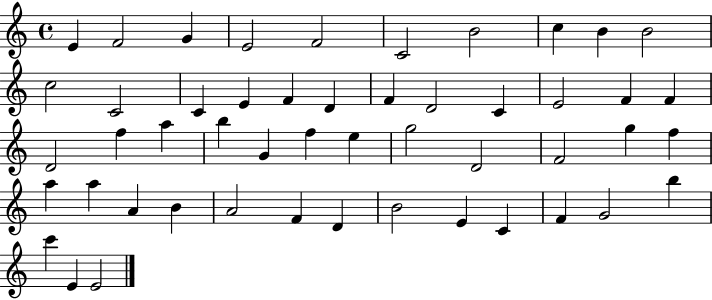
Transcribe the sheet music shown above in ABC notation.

X:1
T:
M:C
L:1/8
K:C
E2 F4 G2 | E4 F4 | C4 B4 | c2 B2 B4 |
c4 C4 | C2 E2 F2 D2 | F2 D4 C2 | E4 F2 F2 |
D4 f2 a2 | b2 G2 f2 e2 | g4 D4 | F4 g2 f2 |
a2 a2 A2 B2 | A4 F2 D2 | B4 E2 C2 | F2 G4 b2 |
c'2 E2 E4 |]